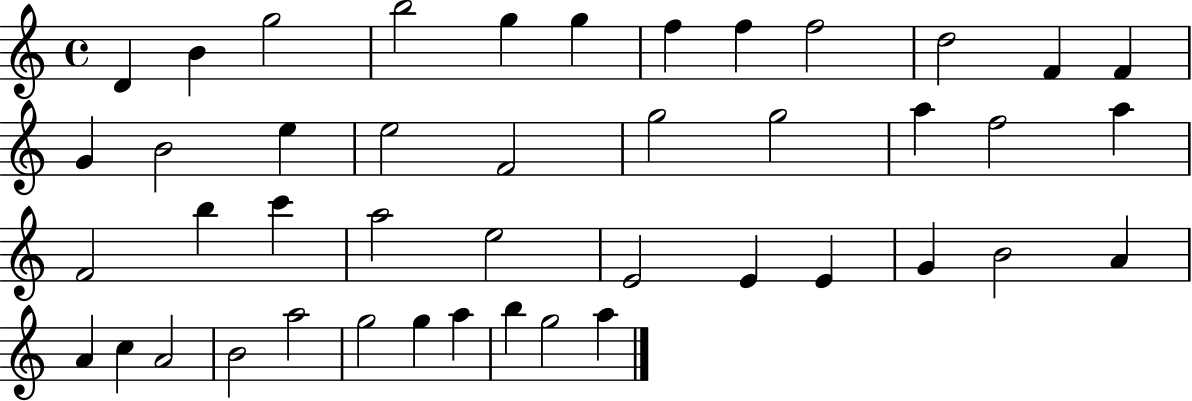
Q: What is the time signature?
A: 4/4